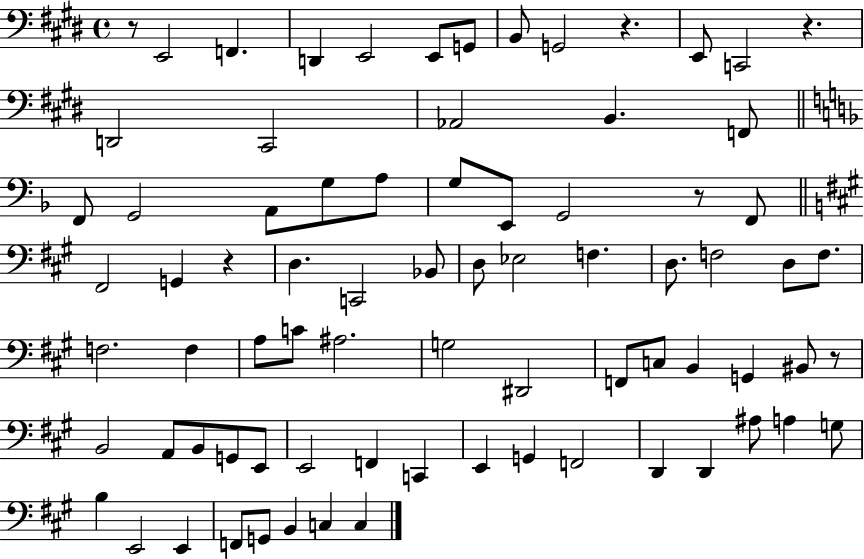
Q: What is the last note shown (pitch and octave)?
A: C3